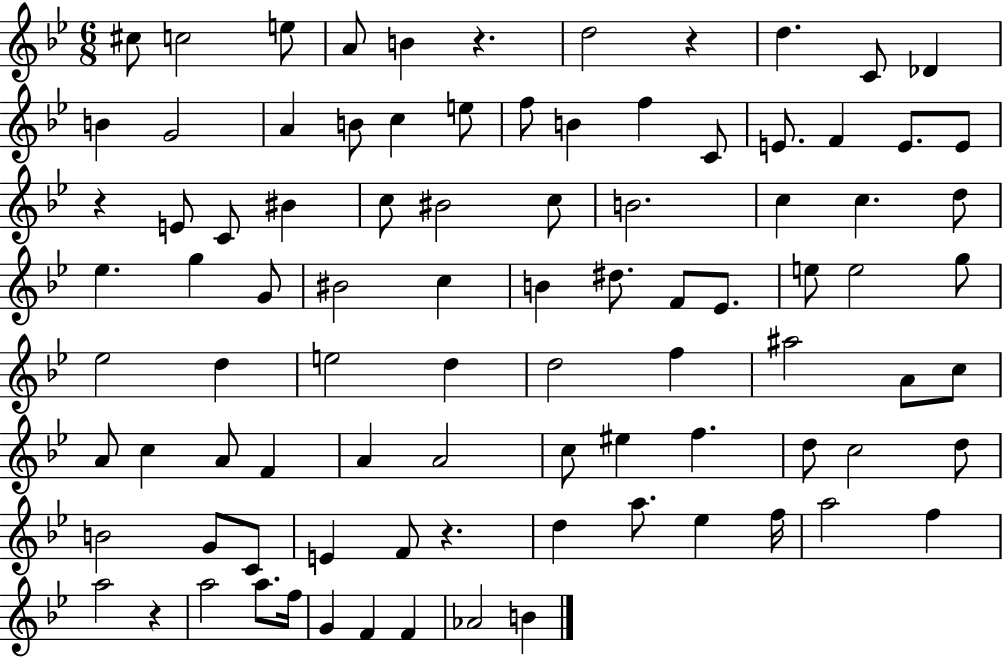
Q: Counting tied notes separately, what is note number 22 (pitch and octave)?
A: E4